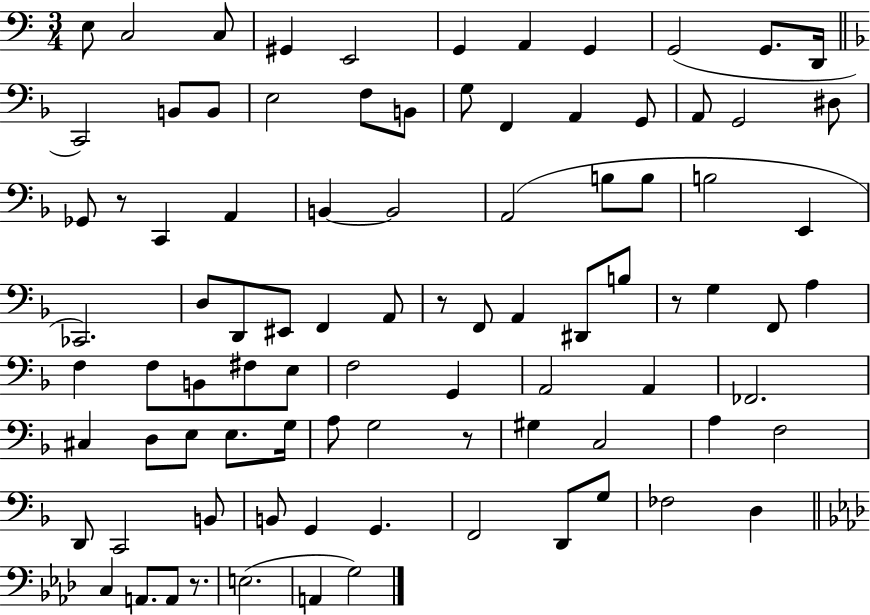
E3/e C3/h C3/e G#2/q E2/h G2/q A2/q G2/q G2/h G2/e. D2/s C2/h B2/e B2/e E3/h F3/e B2/e G3/e F2/q A2/q G2/e A2/e G2/h D#3/e Gb2/e R/e C2/q A2/q B2/q B2/h A2/h B3/e B3/e B3/h E2/q Cb2/h. D3/e D2/e E#2/e F2/q A2/e R/e F2/e A2/q D#2/e B3/e R/e G3/q F2/e A3/q F3/q F3/e B2/e F#3/e E3/e F3/h G2/q A2/h A2/q Fb2/h. C#3/q D3/e E3/e E3/e. G3/s A3/e G3/h R/e G#3/q C3/h A3/q F3/h D2/e C2/h B2/e B2/e G2/q G2/q. F2/h D2/e G3/e Fb3/h D3/q C3/q A2/e. A2/e R/e. E3/h. A2/q G3/h